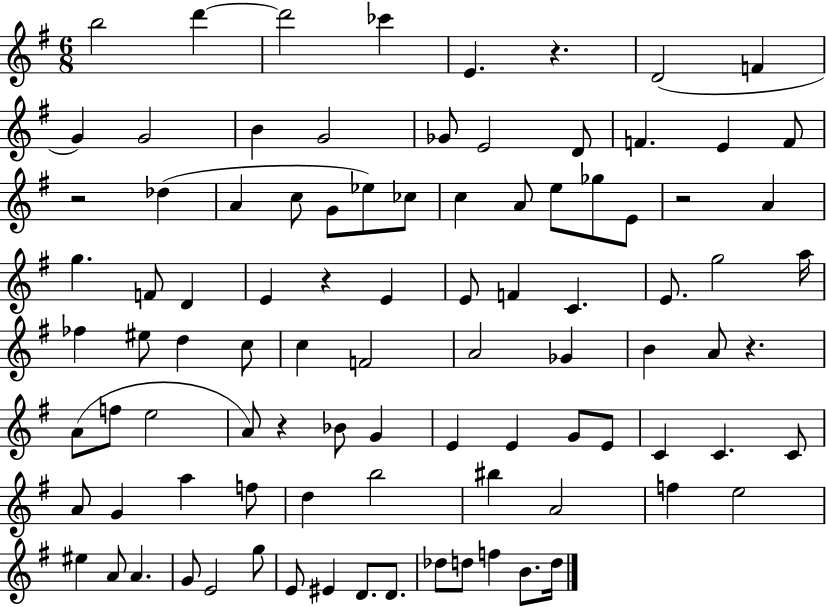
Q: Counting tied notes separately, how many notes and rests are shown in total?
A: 94